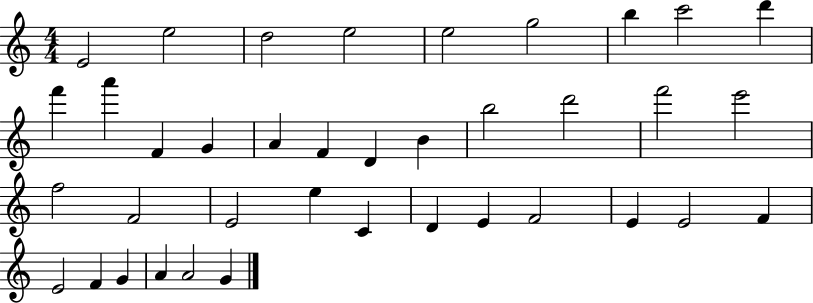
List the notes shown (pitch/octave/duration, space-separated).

E4/h E5/h D5/h E5/h E5/h G5/h B5/q C6/h D6/q F6/q A6/q F4/q G4/q A4/q F4/q D4/q B4/q B5/h D6/h F6/h E6/h F5/h F4/h E4/h E5/q C4/q D4/q E4/q F4/h E4/q E4/h F4/q E4/h F4/q G4/q A4/q A4/h G4/q